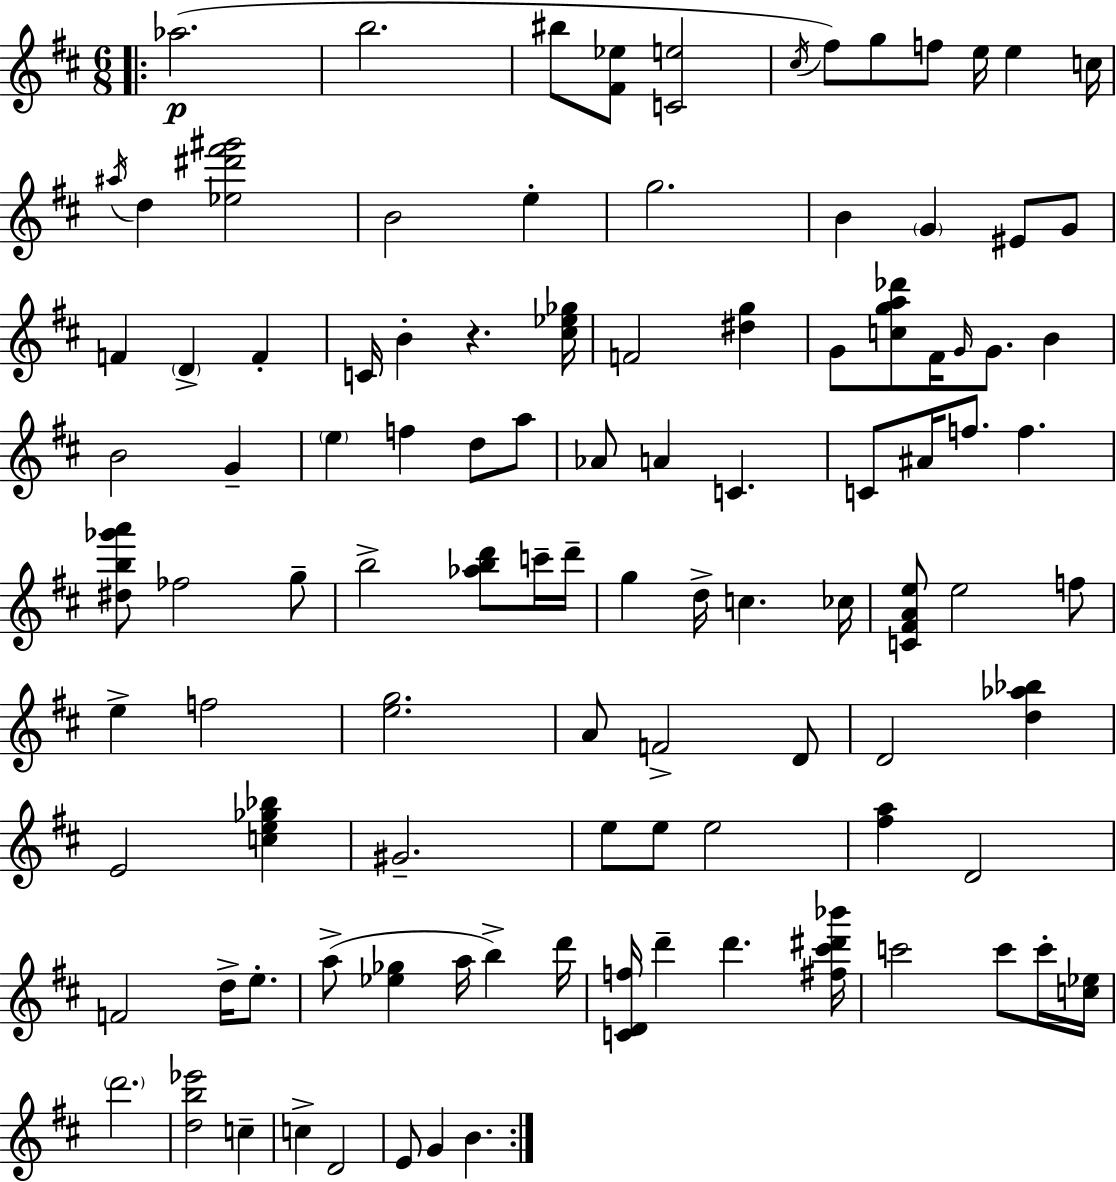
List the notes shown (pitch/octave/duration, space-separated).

Ab5/h. B5/h. B#5/e [F#4,Eb5]/e [C4,E5]/h {C#5/s} F#5/e G5/e F5/e E5/s E5/q C5/s {A#5/s} D5/q [Eb5,D#6,F#6,G#6]/h B4/h E5/q G5/h. B4/q G4/q E#4/e G4/e F4/q D4/q F4/q C4/s B4/q R/q. [C#5,Eb5,Gb5]/s F4/h [D#5,G5]/q G4/e [C5,G5,A5,Db6]/e F#4/s {G4/s} G4/e. B4/q B4/h G4/q E5/q F5/q D5/e A5/e Ab4/e A4/q C4/q. C4/e A#4/s F5/e. F5/q. [D#5,B5,Gb6,A6]/e Fb5/h G5/e B5/h [Ab5,B5,D6]/e C6/s D6/s G5/q D5/s C5/q. Cb5/s [C4,F#4,A4,E5]/e E5/h F5/e E5/q F5/h [E5,G5]/h. A4/e F4/h D4/e D4/h [D5,Ab5,Bb5]/q E4/h [C5,E5,Gb5,Bb5]/q G#4/h. E5/e E5/e E5/h [F#5,A5]/q D4/h F4/h D5/s E5/e. A5/e [Eb5,Gb5]/q A5/s B5/q D6/s [C4,D4,F5]/s D6/q D6/q. [F#5,C#6,D#6,Bb6]/s C6/h C6/e C6/s [C5,Eb5]/s D6/h. [D5,B5,Eb6]/h C5/q C5/q D4/h E4/e G4/q B4/q.